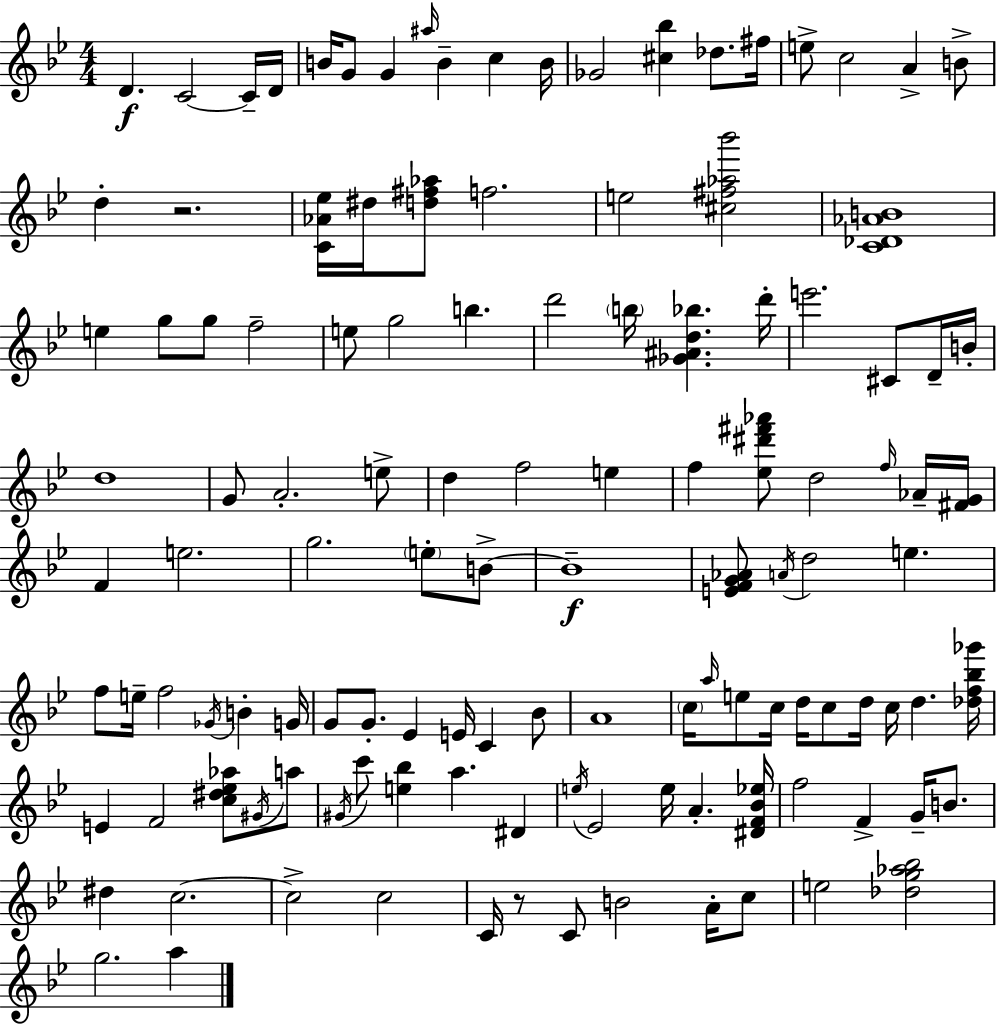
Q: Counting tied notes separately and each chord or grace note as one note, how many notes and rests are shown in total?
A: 122